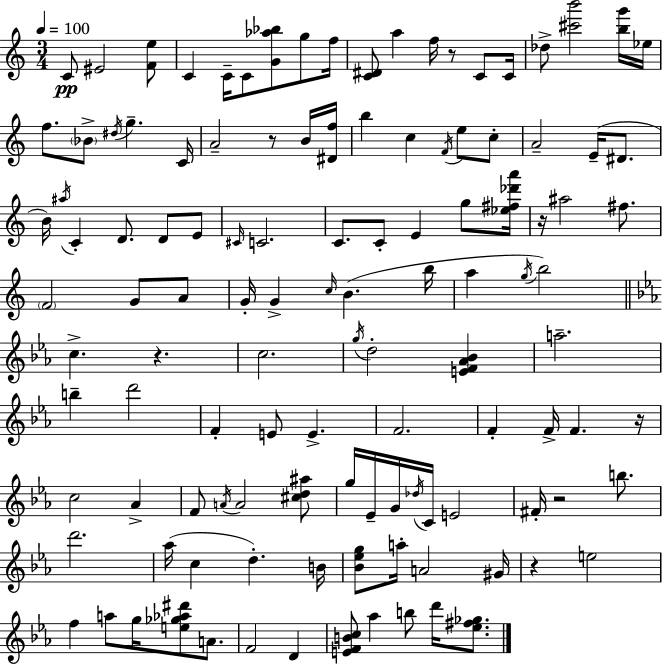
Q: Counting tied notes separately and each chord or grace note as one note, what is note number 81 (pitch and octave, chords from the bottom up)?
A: [C#5,D5,A#5]